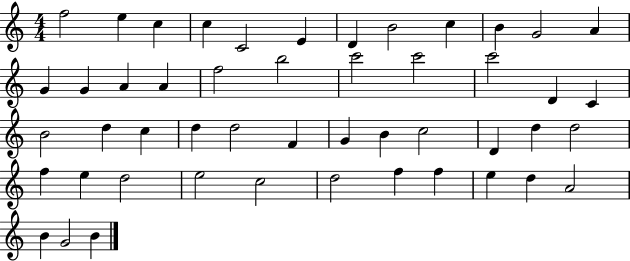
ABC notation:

X:1
T:
M:4/4
L:1/8
K:C
f4 e2 c2 | c2 C4 E2 | D2 B4 c2 | B2 G4 A2 |
G2 G2 A2 A2 | f4 b4 | c'4 c'4 | c'4 D2 C2 |
B4 d2 c2 | d2 d4 F2 | G2 B2 c4 | D2 d2 d4 |
f2 e2 d4 | e4 c4 | d4 f2 f2 | e2 d2 A4 |
B2 G4 B2 |]